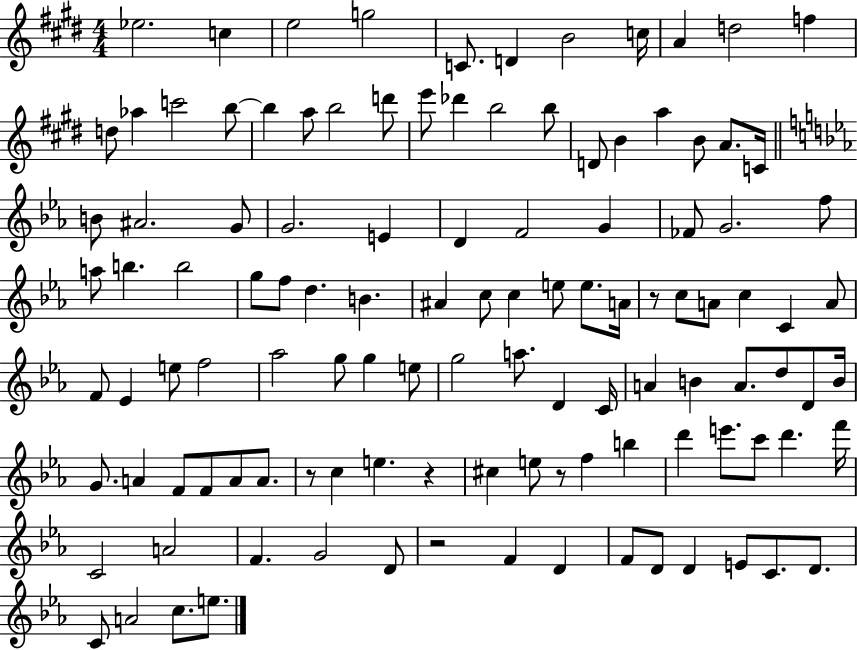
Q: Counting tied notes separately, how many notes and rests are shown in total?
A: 115